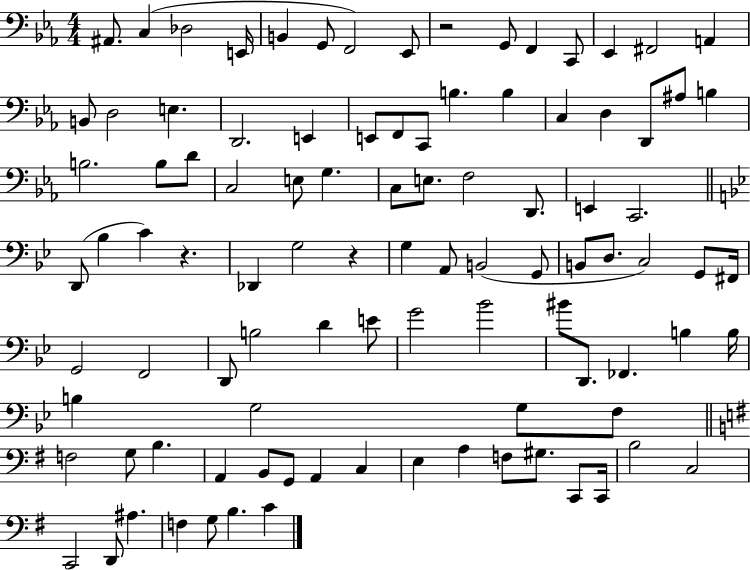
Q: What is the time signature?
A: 4/4